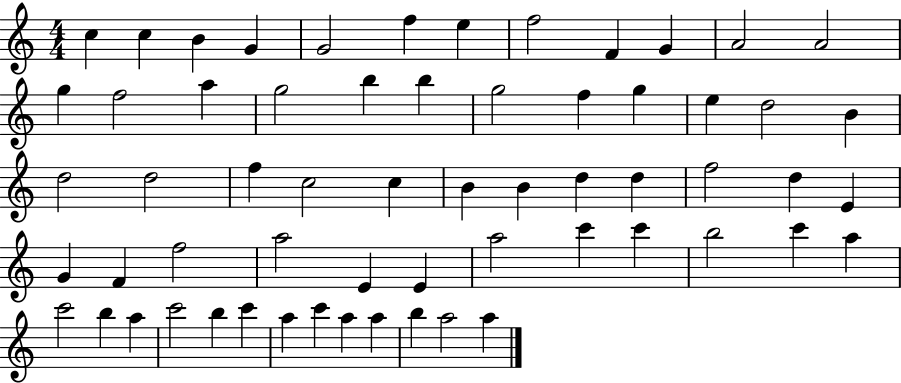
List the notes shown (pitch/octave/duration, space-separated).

C5/q C5/q B4/q G4/q G4/h F5/q E5/q F5/h F4/q G4/q A4/h A4/h G5/q F5/h A5/q G5/h B5/q B5/q G5/h F5/q G5/q E5/q D5/h B4/q D5/h D5/h F5/q C5/h C5/q B4/q B4/q D5/q D5/q F5/h D5/q E4/q G4/q F4/q F5/h A5/h E4/q E4/q A5/h C6/q C6/q B5/h C6/q A5/q C6/h B5/q A5/q C6/h B5/q C6/q A5/q C6/q A5/q A5/q B5/q A5/h A5/q